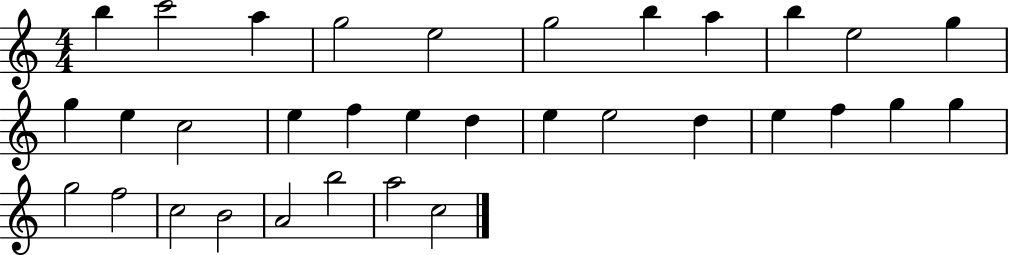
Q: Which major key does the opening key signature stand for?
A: C major